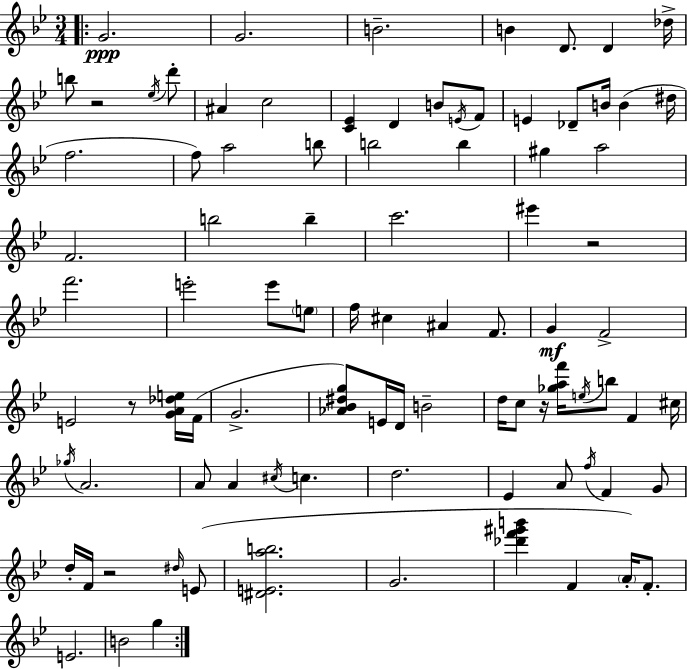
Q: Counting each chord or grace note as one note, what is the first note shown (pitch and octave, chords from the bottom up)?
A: G4